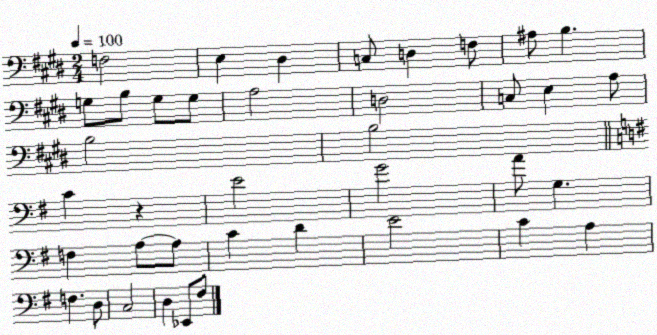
X:1
T:
M:2/4
L:1/8
Q:1/4=100
K:E clef=bass
=F,4 | E,2 D,2 | =C, =D,2 =F, | ^A, B,3 |
=G, B, =G, =G, | A,4 | =D,4 | =C, E,2 A, |
B,4 | B,4 ||
K:G clef=bass
C2 z2 | E4 | G4 | A G,3 |
=F,2 A,- A, | C2 D2 | E4 | C2 A,2 |
=F,3 D, | C,4 | D,2 _E,, F, |]